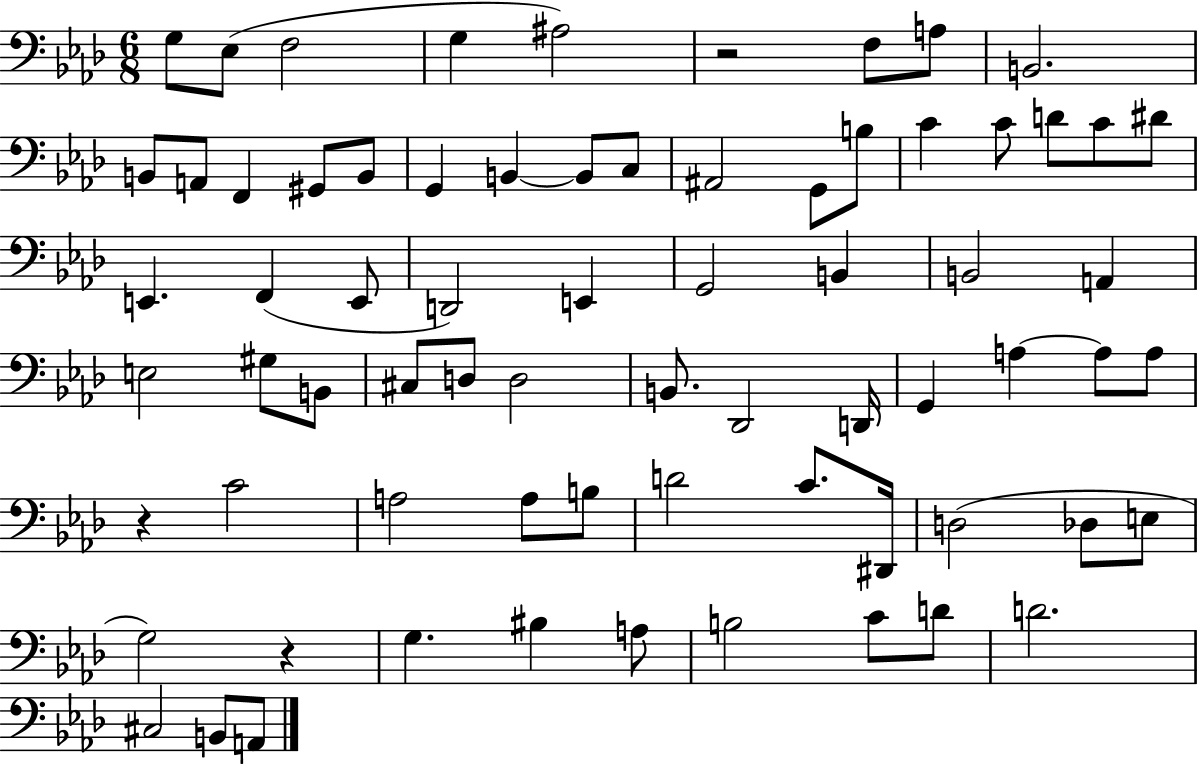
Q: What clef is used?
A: bass